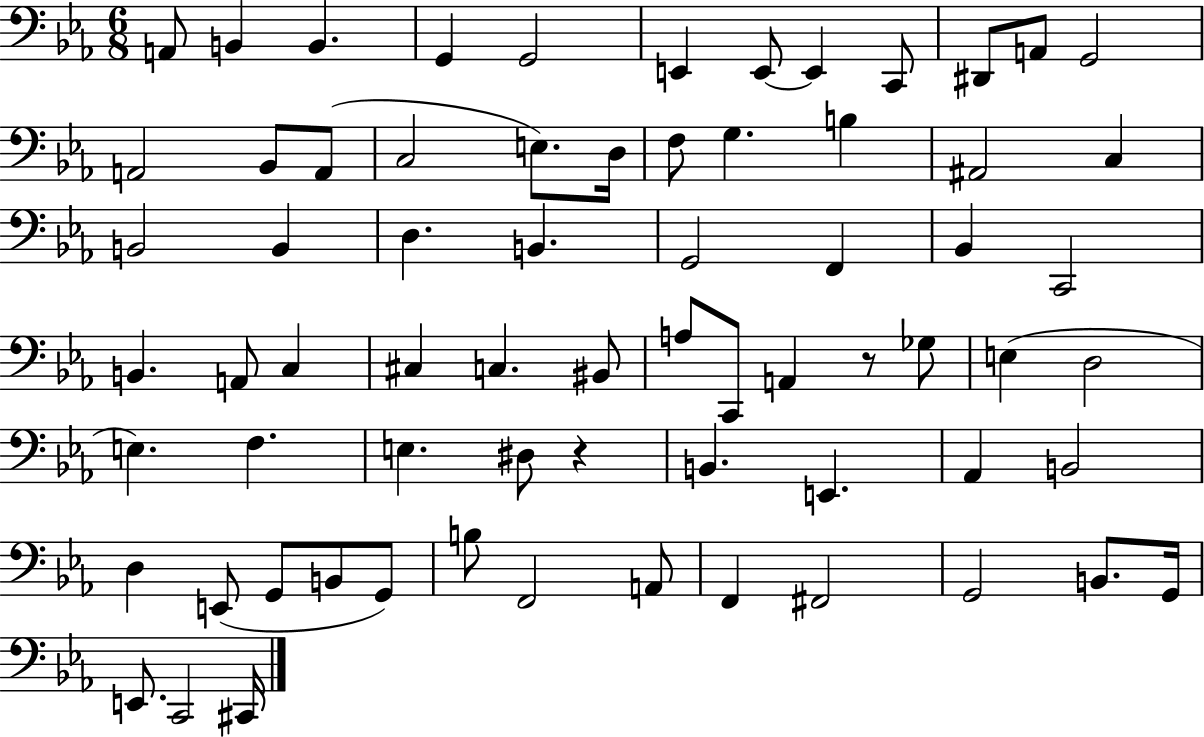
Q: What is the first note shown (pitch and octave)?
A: A2